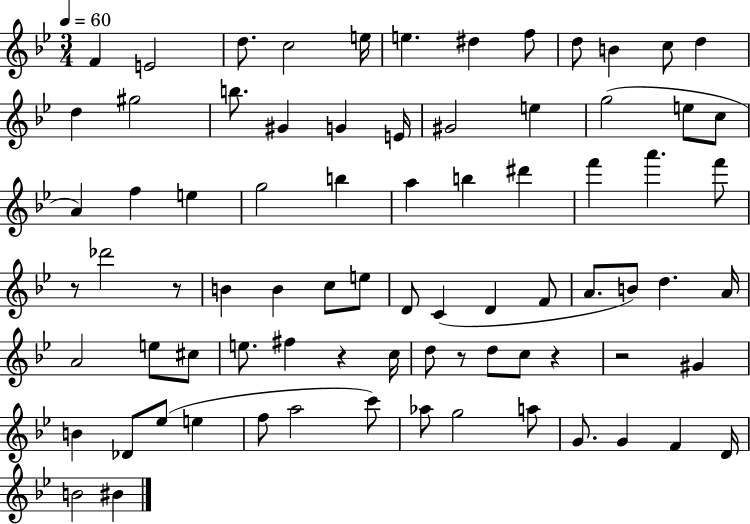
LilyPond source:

{
  \clef treble
  \numericTimeSignature
  \time 3/4
  \key bes \major
  \tempo 4 = 60
  f'4 e'2 | d''8. c''2 e''16 | e''4. dis''4 f''8 | d''8 b'4 c''8 d''4 | \break d''4 gis''2 | b''8. gis'4 g'4 e'16 | gis'2 e''4 | g''2( e''8 c''8 | \break a'4) f''4 e''4 | g''2 b''4 | a''4 b''4 dis'''4 | f'''4 a'''4. f'''8 | \break r8 des'''2 r8 | b'4 b'4 c''8 e''8 | d'8 c'4( d'4 f'8 | a'8. b'8) d''4. a'16 | \break a'2 e''8 cis''8 | e''8. fis''4 r4 c''16 | d''8 r8 d''8 c''8 r4 | r2 gis'4 | \break b'4 des'8 ees''8( e''4 | f''8 a''2 c'''8) | aes''8 g''2 a''8 | g'8. g'4 f'4 d'16 | \break b'2 bis'4 | \bar "|."
}